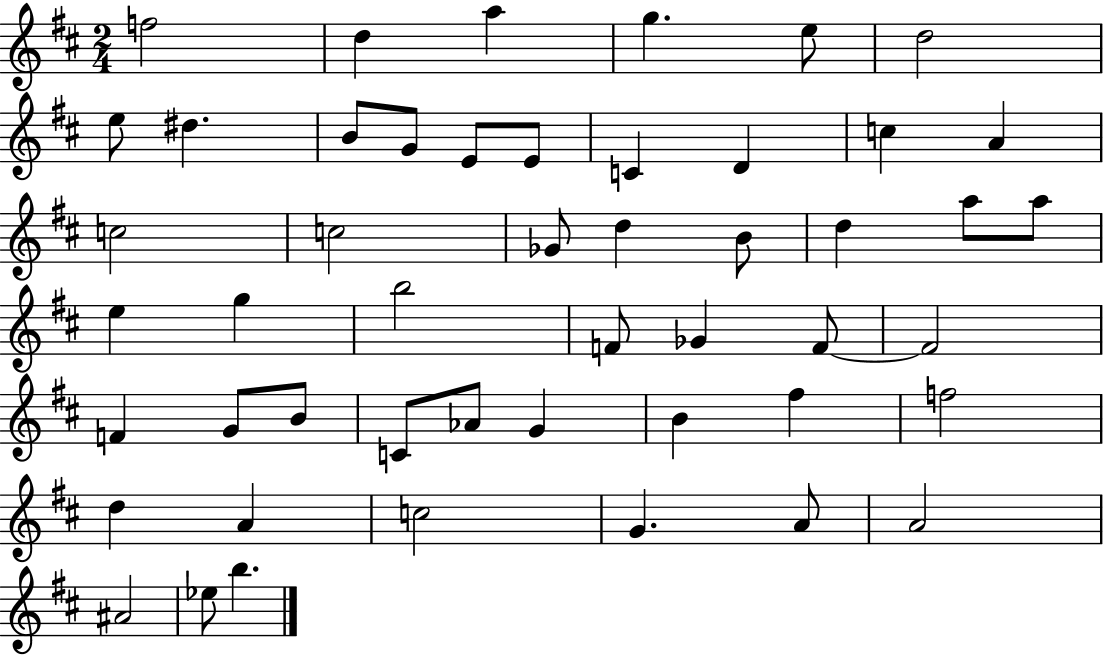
{
  \clef treble
  \numericTimeSignature
  \time 2/4
  \key d \major
  f''2 | d''4 a''4 | g''4. e''8 | d''2 | \break e''8 dis''4. | b'8 g'8 e'8 e'8 | c'4 d'4 | c''4 a'4 | \break c''2 | c''2 | ges'8 d''4 b'8 | d''4 a''8 a''8 | \break e''4 g''4 | b''2 | f'8 ges'4 f'8~ | f'2 | \break f'4 g'8 b'8 | c'8 aes'8 g'4 | b'4 fis''4 | f''2 | \break d''4 a'4 | c''2 | g'4. a'8 | a'2 | \break ais'2 | ees''8 b''4. | \bar "|."
}